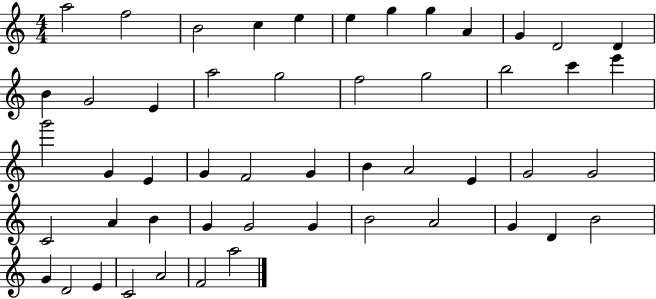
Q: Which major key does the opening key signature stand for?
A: C major